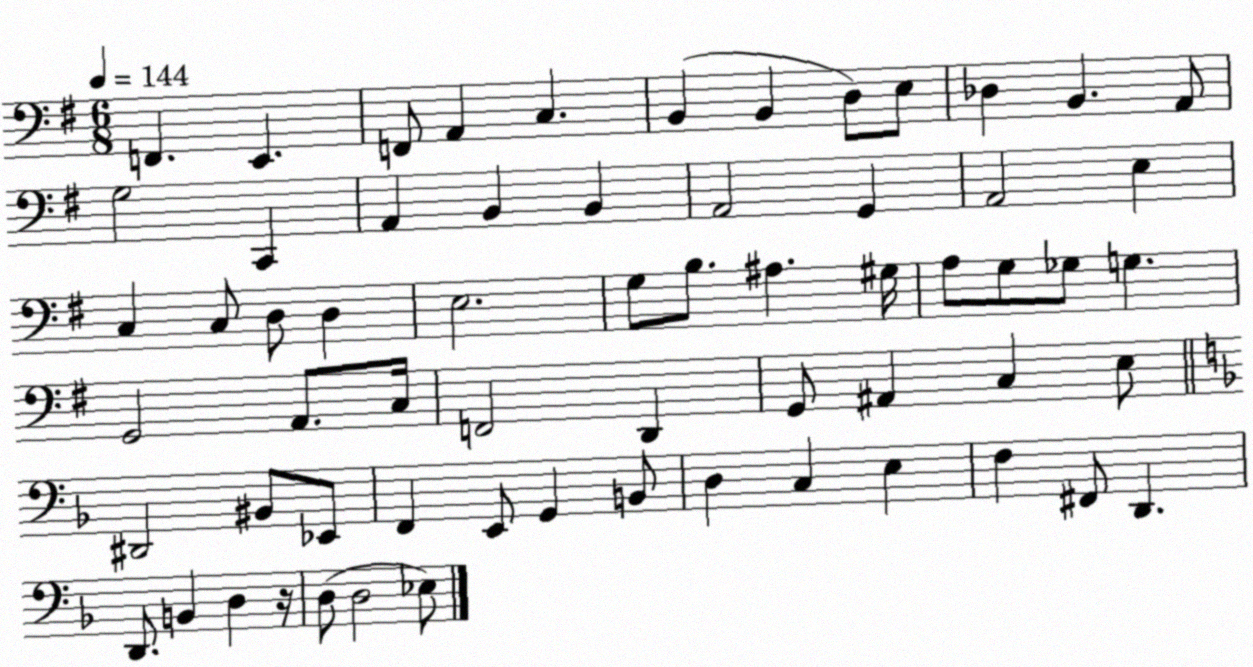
X:1
T:
M:6/8
L:1/8
Q:1/4=144
K:G clef=bass
=F,,3 E,,3 | =F,, A,,2 C,3 | (B,,2 B,,2 D,) E, | _D,2 B,,3 A,, |
G,4 C,,2 | A,,2 B,,2 B,,2 | A,,4 G,,2 | A,,4 E,2 |
C,2 C, D, D,2 | E,6 | G, B,3/2 ^A,3 ^G,/2 | A, G, _G, =G,3 |
G,,4 A,,3/2 C,/2 | =F,,4 D,,2 | G,, ^A,,2 C,2 E, ||
K:F clef=bass
^D,,4 ^B,, _E,, | F,,2 E,, G,,2 =B,, | D,2 C,2 E,2 | F,2 ^F,, D,,3 |
D,,3/2 =B,,2 D,2 z/2 | (D, D,4 _E,) |]